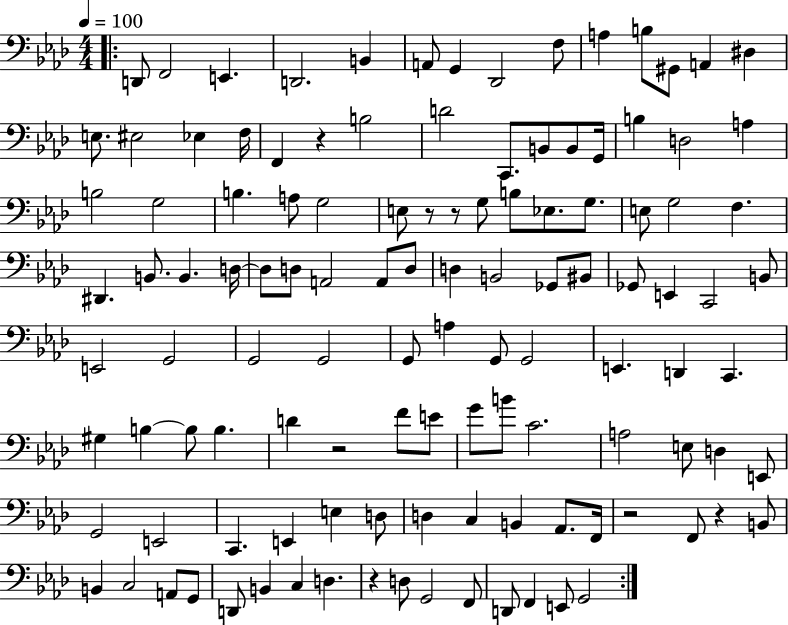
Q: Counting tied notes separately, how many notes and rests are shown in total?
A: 118